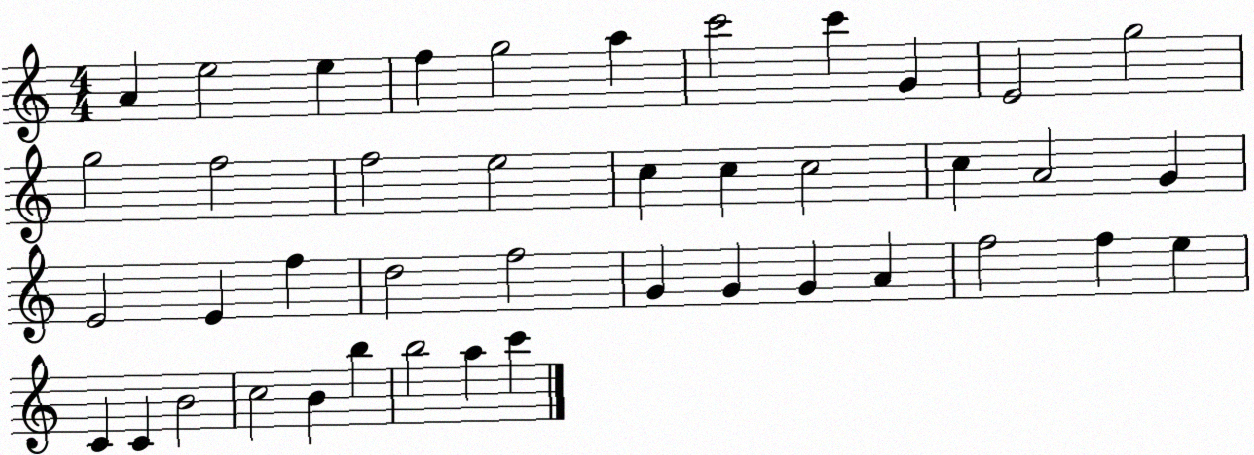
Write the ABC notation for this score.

X:1
T:
M:4/4
L:1/8
K:C
A2 e4 e2 | f2 g4 a2 | c'4 c'2 G2 | E4 g4 |
g4 f4 | f4 e4 | c2 c2 c4 | c2 A4 G2 |
E4 E2 f2 | d4 f4 | G2 G2 G2 A2 | f4 f2 e2 |
C2 C2 B4 | c4 B2 b2 | b4 a2 c'2 |]